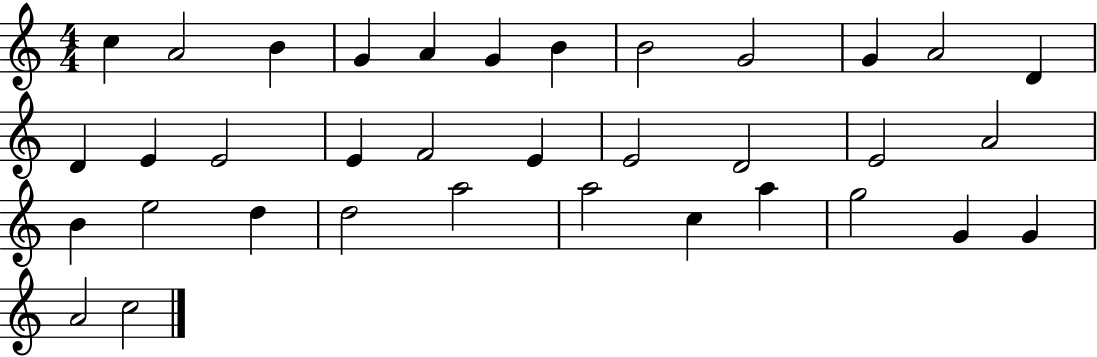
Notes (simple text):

C5/q A4/h B4/q G4/q A4/q G4/q B4/q B4/h G4/h G4/q A4/h D4/q D4/q E4/q E4/h E4/q F4/h E4/q E4/h D4/h E4/h A4/h B4/q E5/h D5/q D5/h A5/h A5/h C5/q A5/q G5/h G4/q G4/q A4/h C5/h